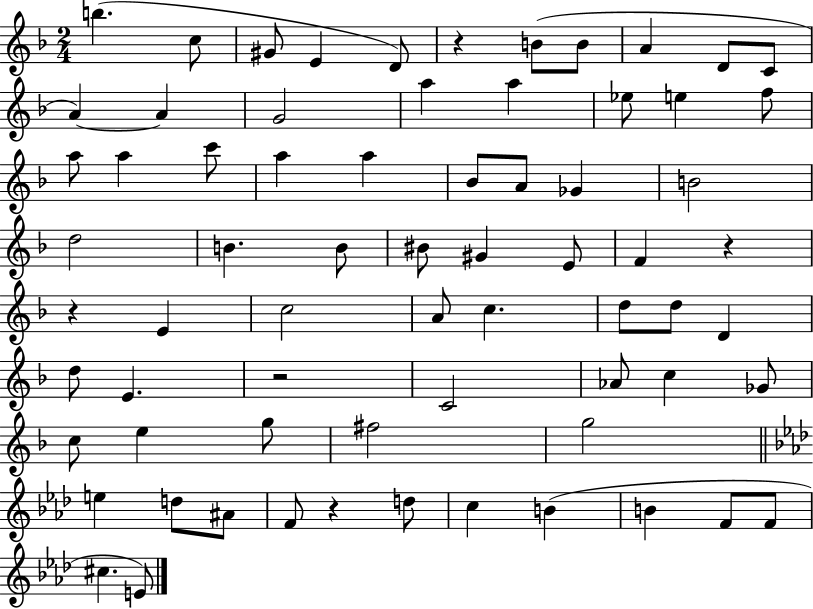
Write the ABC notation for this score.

X:1
T:
M:2/4
L:1/8
K:F
(=b3 c | ^G E2 D) | z2 (=B =B | A2 D C |
A2-) A2 | G4 | a2 a2 | _e =e2 f |
a a2 c' | a2 a2 | B A _G2 | =B4 |
d4 | =B3 =B | ^B ^G2 E | F2 z2 |
z2 E2 | c4 | A c3 | d d D2 |
d E3 | z4 | C4 | _A c2 _G |
c e2 g | ^f4 | g4 ||
K:Fm
=e2 =d ^A | F z2 =d | c2 (=B2 | =B2 F F |
^c3 =E) |]